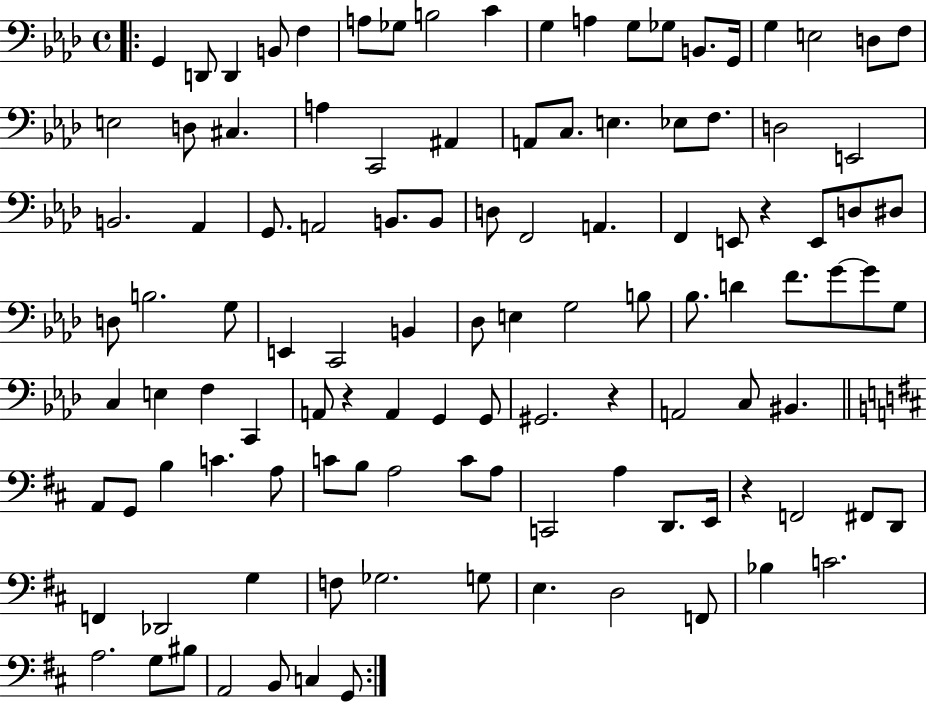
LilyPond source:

{
  \clef bass
  \time 4/4
  \defaultTimeSignature
  \key aes \major
  \repeat volta 2 { \bar ".|:" g,4 d,8 d,4 b,8 f4 | a8 ges8 b2 c'4 | g4 a4 g8 ges8 b,8. g,16 | g4 e2 d8 f8 | \break e2 d8 cis4. | a4 c,2 ais,4 | a,8 c8. e4. ees8 f8. | d2 e,2 | \break b,2. aes,4 | g,8. a,2 b,8. b,8 | d8 f,2 a,4. | f,4 e,8 r4 e,8 d8 dis8 | \break d8 b2. g8 | e,4 c,2 b,4 | des8 e4 g2 b8 | bes8. d'4 f'8. g'8~ g'8 g8 | \break c4 e4 f4 c,4 | a,8 r4 a,4 g,4 g,8 | gis,2. r4 | a,2 c8 bis,4. | \break \bar "||" \break \key d \major a,8 g,8 b4 c'4. a8 | c'8 b8 a2 c'8 a8 | c,2 a4 d,8. e,16 | r4 f,2 fis,8 d,8 | \break f,4 des,2 g4 | f8 ges2. g8 | e4. d2 f,8 | bes4 c'2. | \break a2. g8 bis8 | a,2 b,8 c4 g,8 | }
}